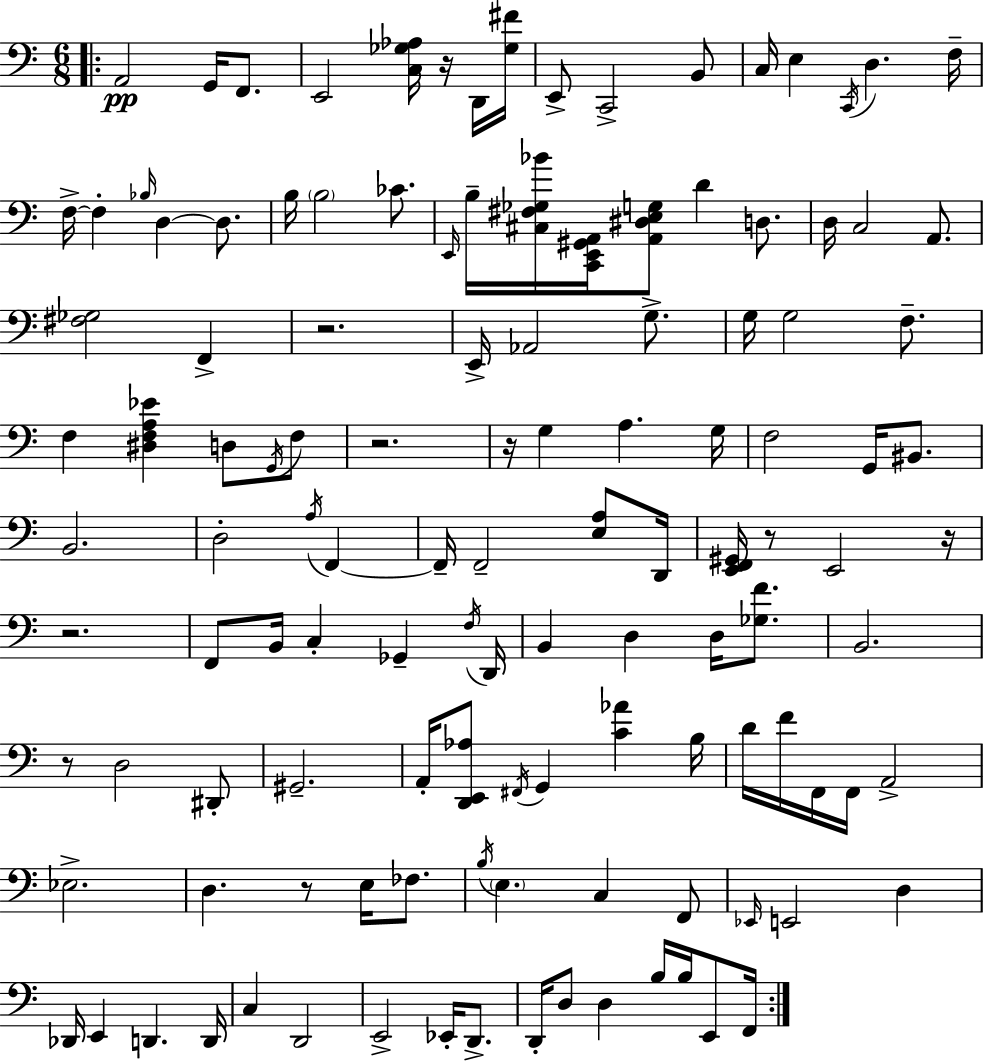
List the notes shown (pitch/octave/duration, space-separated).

A2/h G2/s F2/e. E2/h [C3,Gb3,Ab3]/s R/s D2/s [Gb3,F#4]/s E2/e C2/h B2/e C3/s E3/q {C2/s} D3/q. F3/s F3/s F3/q {Bb3/s} D3/q D3/e. B3/s B3/h Cb4/e. {E2/s} B3/s [C#3,F#3,Gb3,Bb4]/s [C2,E2,G#2,A2]/s [A2,D#3,E3,G3]/e D4/q D3/e. D3/s C3/h A2/e. [F#3,Gb3]/h F2/q R/h. E2/s Ab2/h G3/e. G3/s G3/h F3/e. F3/q [D#3,F3,A3,Eb4]/q D3/e {G2/s} F3/e R/h. R/s G3/q A3/q. G3/s F3/h G2/s B#2/e. B2/h. D3/h {A3/s} F2/q F2/s F2/h [E3,A3]/e D2/s [E2,F2,G#2]/s R/e E2/h R/s R/h. F2/e B2/s C3/q Gb2/q {F3/s} D2/s B2/q D3/q D3/s [Gb3,F4]/e. B2/h. R/e D3/h D#2/e G#2/h. A2/s [D2,E2,Ab3]/e {F#2/s} G2/q [C4,Ab4]/q B3/s D4/s F4/s F2/s F2/s A2/h Eb3/h. D3/q. R/e E3/s Fb3/e. {B3/s} E3/q. C3/q F2/e {Eb2/s} E2/h D3/q Db2/s E2/q D2/q. D2/s C3/q D2/h E2/h Eb2/s D2/e. D2/s D3/e D3/q B3/s B3/s E2/e F2/s